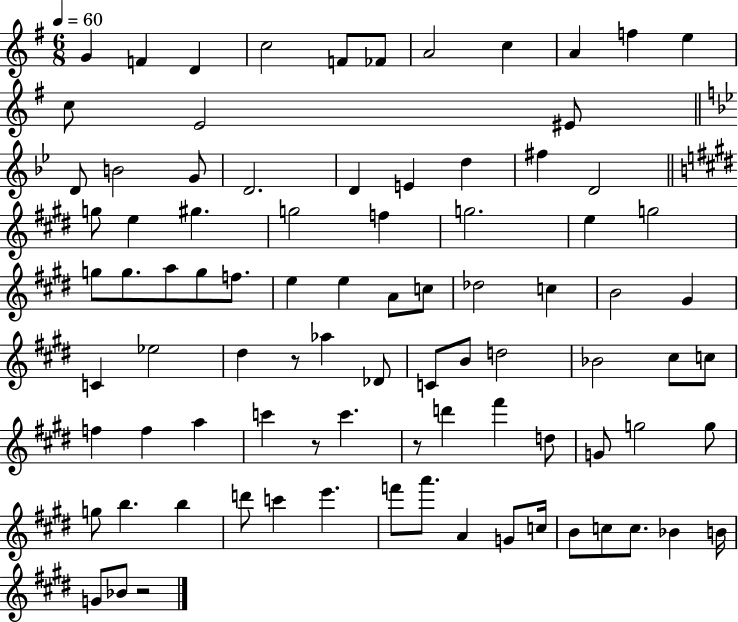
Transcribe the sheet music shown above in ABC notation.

X:1
T:
M:6/8
L:1/8
Q:1/4=60
K:G
G2 =F2 D2 | c4 =F _F | A4 c2 | A2 =f2 e2 |
c E4 ^E ||
K:Gm
D =B4 G | D6 | D2 =E2 d2 | ^f2 D4 ||
K:E
=g e2 ^g3 | =g4 =f2 | =g6 | e2 =g4 |
=g =g3/2 a =g =f3/2 | e2 e2 A =c | _d4 =c2 | B4 G2 |
=C2 _e4 | d2 z _a2 _D | =C B =d4 | _B4 c =c |
=f2 =f2 a2 | =c'2 z =c'3 | z =d'2 f'2 =d | =G =g4 =g |
=g b3 b2 | =d' =c'2 e'3 | =f' a'3/2 A2 =G =c/2 | B =c =c3/2 _B2 =B/2 |
=G _B z4 |]